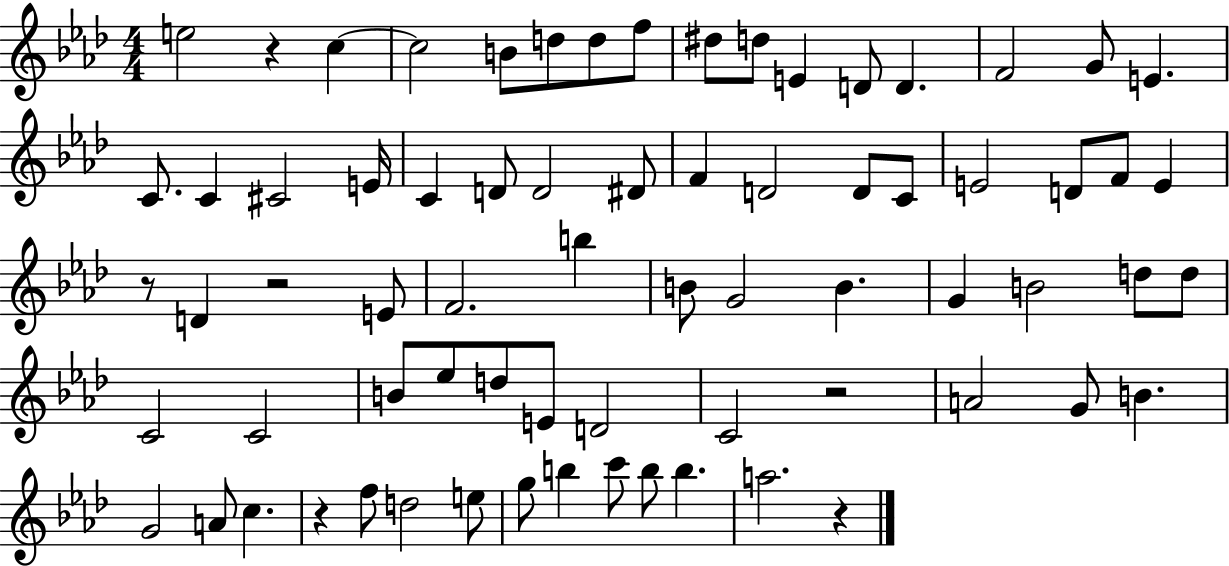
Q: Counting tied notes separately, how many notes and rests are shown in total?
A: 71